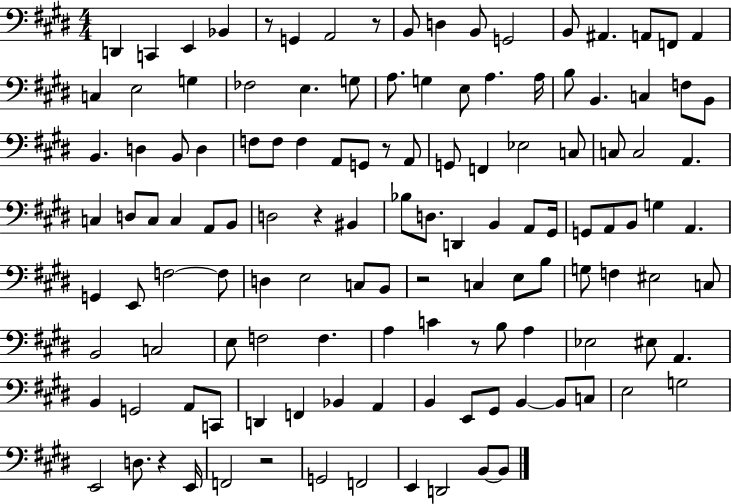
D2/q C2/q E2/q Bb2/q R/e G2/q A2/h R/e B2/e D3/q B2/e G2/h B2/e A#2/q. A2/e F2/e A2/q C3/q E3/h G3/q Fb3/h E3/q. G3/e A3/e. G3/q E3/e A3/q. A3/s B3/e B2/q. C3/q F3/e B2/e B2/q. D3/q B2/e D3/q F3/e F3/e F3/q A2/e G2/e R/e A2/e G2/e F2/q Eb3/h C3/e C3/e C3/h A2/q. C3/q D3/e C3/e C3/q A2/e B2/e D3/h R/q B#2/q Bb3/e D3/e. D2/q B2/q A2/e G#2/s G2/e A2/e B2/e G3/q A2/q. G2/q E2/e F3/h F3/e D3/q E3/h C3/e B2/e R/h C3/q E3/e B3/e G3/e F3/q E#3/h C3/e B2/h C3/h E3/e F3/h F3/q. A3/q C4/q R/e B3/e A3/q Eb3/h E#3/e A2/q. B2/q G2/h A2/e C2/e D2/q F2/q Bb2/q A2/q B2/q E2/e G#2/e B2/q B2/e C3/e E3/h G3/h E2/h D3/e. R/q E2/s F2/h R/h G2/h F2/h E2/q D2/h B2/e B2/e